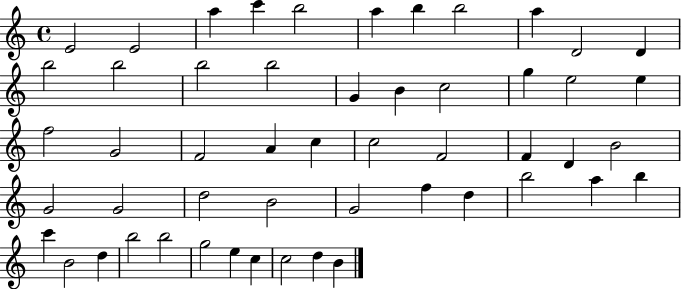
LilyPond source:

{
  \clef treble
  \time 4/4
  \defaultTimeSignature
  \key c \major
  e'2 e'2 | a''4 c'''4 b''2 | a''4 b''4 b''2 | a''4 d'2 d'4 | \break b''2 b''2 | b''2 b''2 | g'4 b'4 c''2 | g''4 e''2 e''4 | \break f''2 g'2 | f'2 a'4 c''4 | c''2 f'2 | f'4 d'4 b'2 | \break g'2 g'2 | d''2 b'2 | g'2 f''4 d''4 | b''2 a''4 b''4 | \break c'''4 b'2 d''4 | b''2 b''2 | g''2 e''4 c''4 | c''2 d''4 b'4 | \break \bar "|."
}